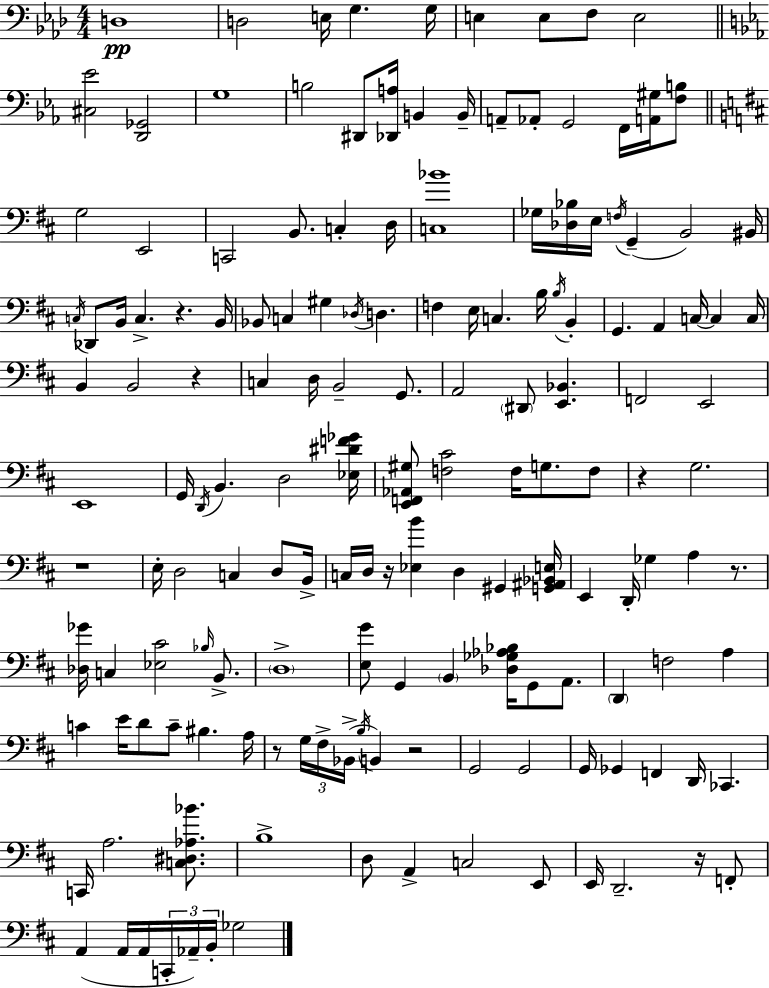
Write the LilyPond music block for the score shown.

{
  \clef bass
  \numericTimeSignature
  \time 4/4
  \key f \minor
  d1\pp | d2 e16 g4. g16 | e4 e8 f8 e2 | \bar "||" \break \key ees \major <cis ees'>2 <d, ges,>2 | g1 | b2 dis,8 <des, a>16 b,4 b,16-- | a,8-- aes,8-. g,2 f,16 <a, gis>16 <f b>8 | \break \bar "||" \break \key d \major g2 e,2 | c,2 b,8. c4-. d16 | <c bes'>1 | ges16 <des bes>16 e16 \acciaccatura { f16 }( g,4-- b,2) bis,16 | \break \acciaccatura { c16 } des,8 b,16 c4.-> r4. b,16 | bes,8 c4 gis4 \acciaccatura { des16 } d4. | f4 e16 c4. b16 \acciaccatura { b16 } b,4-. | g,4. a,4 c16~ c4 c16 | \break b,4 b,2 r4 | c4 d16 b,2-- g,8. | a,2 \parenthesize dis,8 <e, bes,>4. | f,2 e,2 | \break e,1 | g,16 \acciaccatura { d,16 } b,4. d2 <ees dis' f' ges'>16 | <e, f, aes, gis>8 <f cis'>2 f16 g8. f8 | r4 g2. | \break r1 | e16-. d2 c4 d8 b,16-> | c16 d16 r16 <ees b'>4 d4 gis,4 <g, ais, bes, e>16 | e,4 d,16-. ges4 a4 r8. | \break <des ges'>16 c4 <ees cis'>2 \grace { bes16 } b,8.-> | \parenthesize d1-> | <e g'>8 g,4 \parenthesize b,4 <des ges aes bes>16 g,8 a,8. | \parenthesize d,4 f2 a4 | \break c'4 e'16 d'8 c'8-- bis4. a16 | r8 \tuplet 3/2 { g16 fis16-> bes,16->( } \acciaccatura { b16 } b,4) r2 | g,2 g,2 | g,16 ges,4 f,4 d,16 ces,4. | \break c,16 a2. <c dis aes bes'>8. | b1-> | d8 a,4-> c2 e,8 | e,16 d,2.-- r16 f,8-. | \break a,4( a,16 a,16 \tuplet 3/2 { c,16-. aes,16--) b,16-. } ges2 | \bar "|."
}